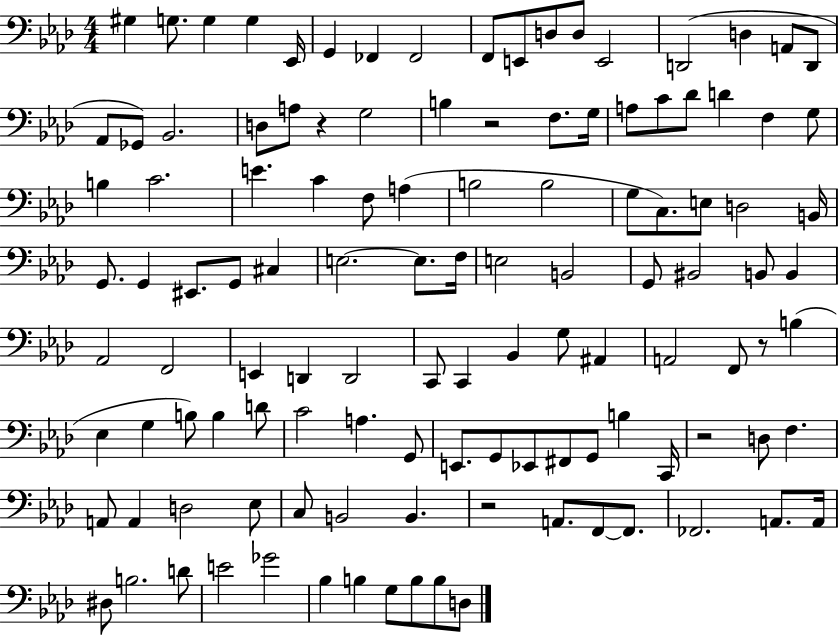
{
  \clef bass
  \numericTimeSignature
  \time 4/4
  \key aes \major
  gis4 g8. g4 g4 ees,16 | g,4 fes,4 fes,2 | f,8 e,8 d8 d8 e,2 | d,2( d4 a,8 d,8 | \break aes,8 ges,8) bes,2. | d8 a8 r4 g2 | b4 r2 f8. g16 | a8 c'8 des'8 d'4 f4 g8 | \break b4 c'2. | e'4. c'4 f8 a4( | b2 b2 | g8 c8.) e8 d2 b,16 | \break g,8. g,4 eis,8. g,8 cis4 | e2.~ e8. f16 | e2 b,2 | g,8 bis,2 b,8 b,4 | \break aes,2 f,2 | e,4 d,4 d,2 | c,8 c,4 bes,4 g8 ais,4 | a,2 f,8 r8 b4( | \break ees4 g4 b8) b4 d'8 | c'2 a4. g,8 | e,8. g,8 ees,8 fis,8 g,8 b4 c,16 | r2 d8 f4. | \break a,8 a,4 d2 ees8 | c8 b,2 b,4. | r2 a,8. f,8~ f,8. | fes,2. a,8. a,16 | \break dis8 b2. d'8 | e'2 ges'2 | bes4 b4 g8 b8 b8 d8 | \bar "|."
}